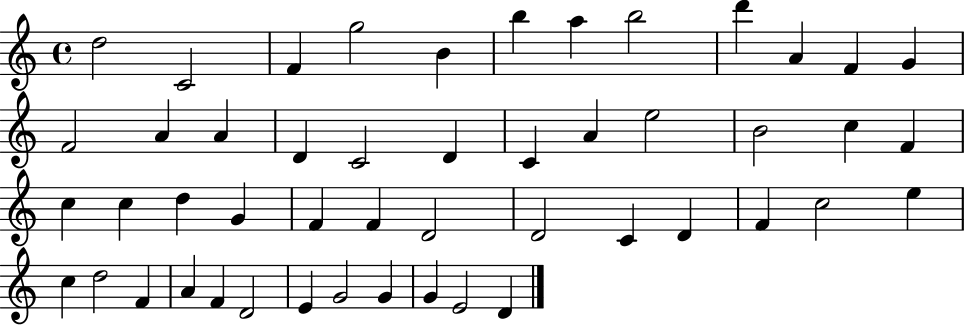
{
  \clef treble
  \time 4/4
  \defaultTimeSignature
  \key c \major
  d''2 c'2 | f'4 g''2 b'4 | b''4 a''4 b''2 | d'''4 a'4 f'4 g'4 | \break f'2 a'4 a'4 | d'4 c'2 d'4 | c'4 a'4 e''2 | b'2 c''4 f'4 | \break c''4 c''4 d''4 g'4 | f'4 f'4 d'2 | d'2 c'4 d'4 | f'4 c''2 e''4 | \break c''4 d''2 f'4 | a'4 f'4 d'2 | e'4 g'2 g'4 | g'4 e'2 d'4 | \break \bar "|."
}